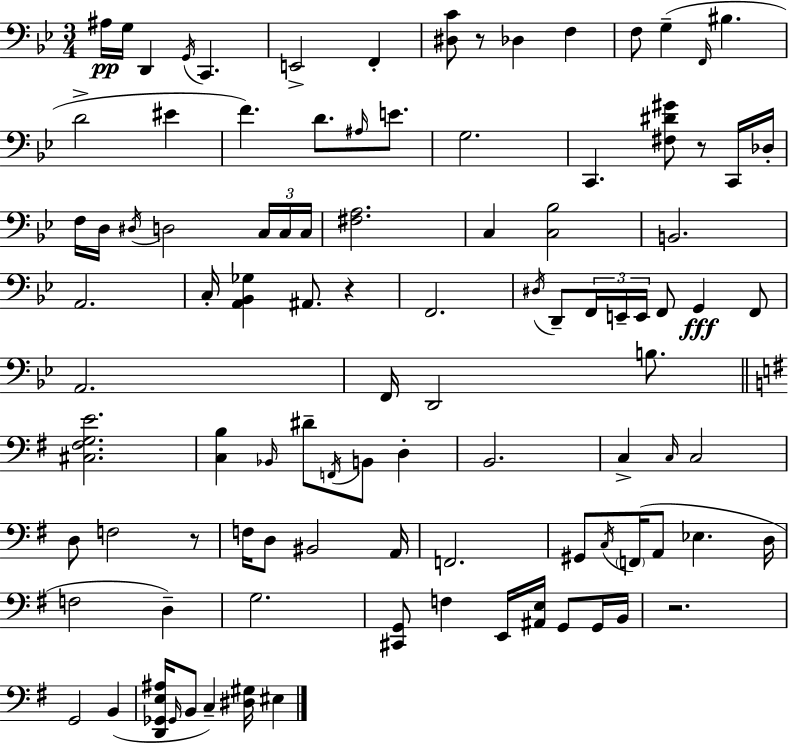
A#3/s G3/s D2/q {G2/s} C2/q. E2/h F2/q [D#3,C4]/e R/e Db3/q F3/q F3/e G3/q {F2/s} B#3/q. D4/h E#4/q F4/q. D4/e. {A#3/s} E4/e. G3/h. C2/q. [F#3,D#4,G#4]/e R/e C2/s Db3/s F3/s D3/s {D#3/s} D3/h 3(C3/s C3/s C3/s) [F#3,A3]/h. C3/q [C3,Bb3]/h B2/h. A2/h. C3/s [A2,Bb2,Gb3]/q A#2/e. R/q F2/h. {D#3/s} D2/e 3(F2/s E2/s E2/s) F2/e G2/q F2/e A2/h. F2/s D2/h B3/e. [C#3,F#3,G3,E4]/h. [C3,B3]/q {Bb2/s} D#4/e {F2/s} B2/e D3/q B2/h. C3/q {C3/s} C3/h D3/e F3/h R/e F3/s D3/e B#2/h A2/s F2/h. G#2/e {C3/s} F2/s A2/e Eb3/q. D3/s F3/h D3/q G3/h. [C#2,G2]/e F3/q E2/s [A#2,E3]/s G2/e G2/s B2/s R/h. G2/h B2/q [D2,Gb2,E3,A#3]/s {Gb2/s} B2/e C3/q [D#3,G#3]/s E#3/q